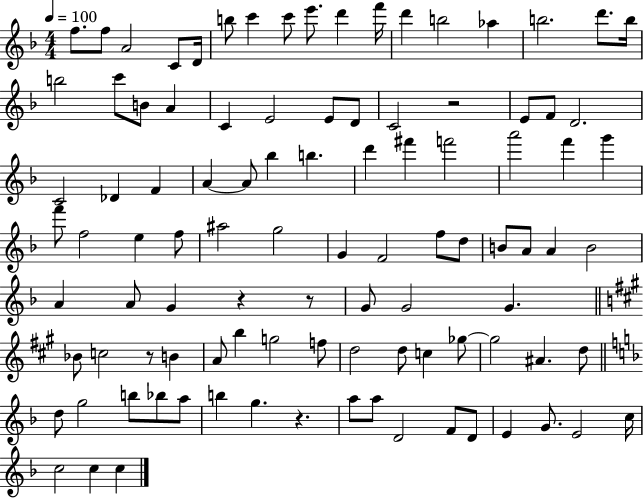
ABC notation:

X:1
T:
M:4/4
L:1/8
Q:1/4=100
K:F
f3/2 f A4 C D/2 | =b c'2 c' e'3/2 d'2 f'/2 | d'2 =b4 _a2 | =b6 d'3/2 =b/2 |
=b4 c' =B A2 | C2 E4 E D | C4 z4 | E F D6 |
C4 _D2 F2 | A2- A b2 =b3 | d'2 ^f'2 =f'4 | a'4 f'2 g'2 |
f' f4 e2 f | ^a4 g4 | G2 F4 f d | =B A A2 =B4 |
A2 A G2 z2 z | G G4 G3 ||
K:A
_B =c4 z =B2 | A b2 =g4 =f | d4 d =c2 _g- | _g4 ^A3 d ||
K:F
d g4 =b _b a | =b2 g3 z3 | a a D4 F D | E2 G3/2 E4 c/2 |
c4 c2 c2 |]